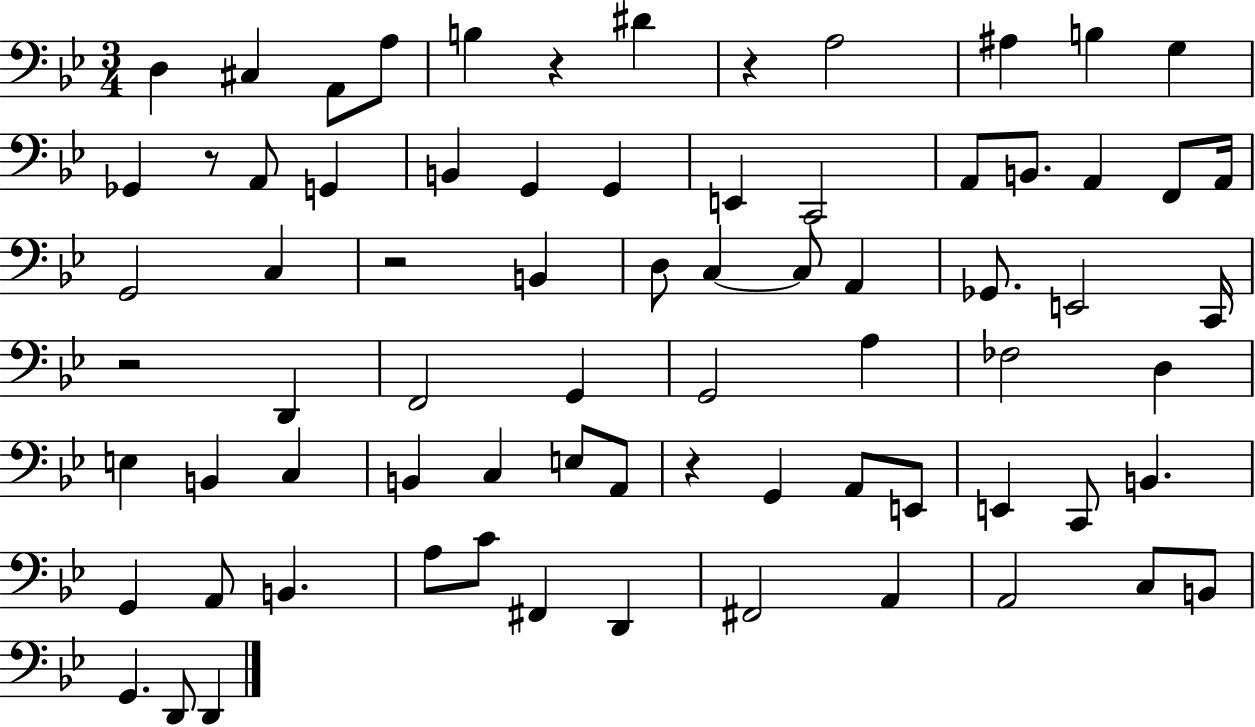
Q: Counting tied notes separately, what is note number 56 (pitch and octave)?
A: B2